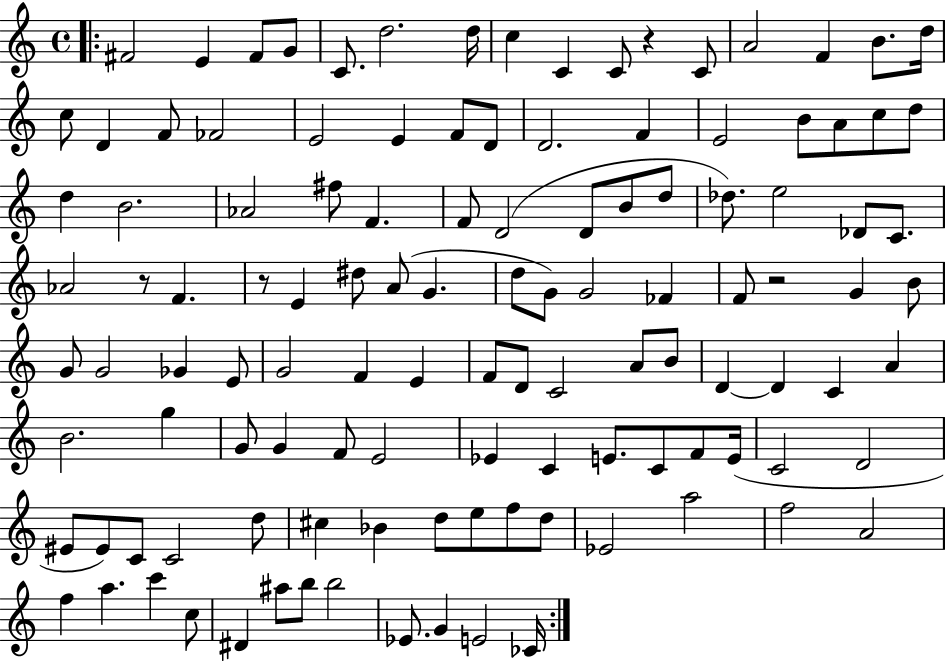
F#4/h E4/q F#4/e G4/e C4/e. D5/h. D5/s C5/q C4/q C4/e R/q C4/e A4/h F4/q B4/e. D5/s C5/e D4/q F4/e Fb4/h E4/h E4/q F4/e D4/e D4/h. F4/q E4/h B4/e A4/e C5/e D5/e D5/q B4/h. Ab4/h F#5/e F4/q. F4/e D4/h D4/e B4/e D5/e Db5/e. E5/h Db4/e C4/e. Ab4/h R/e F4/q. R/e E4/q D#5/e A4/e G4/q. D5/e G4/e G4/h Fb4/q F4/e R/h G4/q B4/e G4/e G4/h Gb4/q E4/e G4/h F4/q E4/q F4/e D4/e C4/h A4/e B4/e D4/q D4/q C4/q A4/q B4/h. G5/q G4/e G4/q F4/e E4/h Eb4/q C4/q E4/e. C4/e F4/e E4/s C4/h D4/h E#4/e E#4/e C4/e C4/h D5/e C#5/q Bb4/q D5/e E5/e F5/e D5/e Eb4/h A5/h F5/h A4/h F5/q A5/q. C6/q C5/e D#4/q A#5/e B5/e B5/h Eb4/e. G4/q E4/h Cb4/s